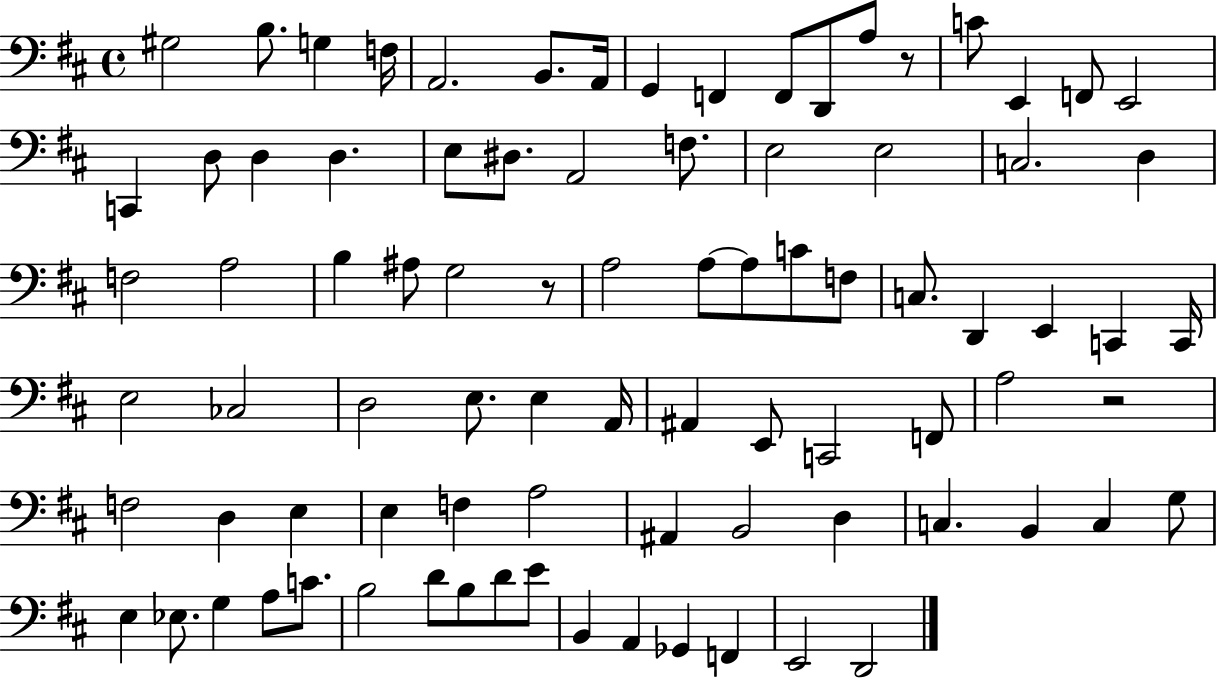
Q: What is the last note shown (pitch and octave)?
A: D2